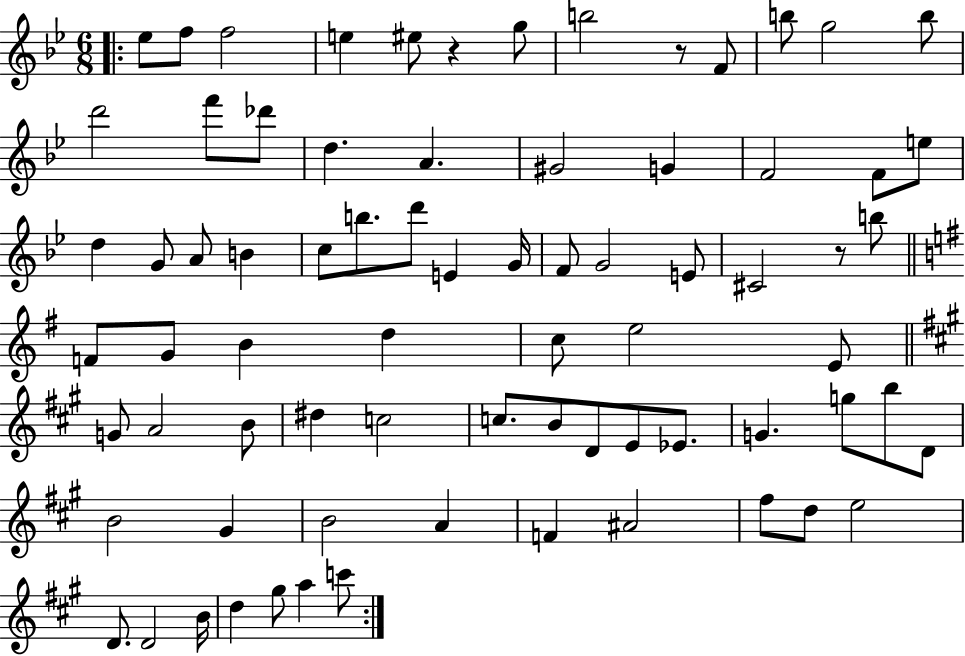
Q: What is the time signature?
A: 6/8